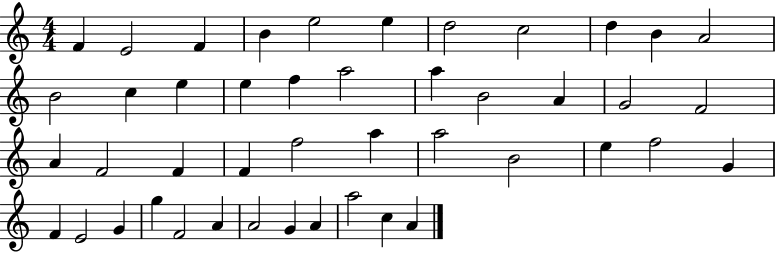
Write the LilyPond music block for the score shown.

{
  \clef treble
  \numericTimeSignature
  \time 4/4
  \key c \major
  f'4 e'2 f'4 | b'4 e''2 e''4 | d''2 c''2 | d''4 b'4 a'2 | \break b'2 c''4 e''4 | e''4 f''4 a''2 | a''4 b'2 a'4 | g'2 f'2 | \break a'4 f'2 f'4 | f'4 f''2 a''4 | a''2 b'2 | e''4 f''2 g'4 | \break f'4 e'2 g'4 | g''4 f'2 a'4 | a'2 g'4 a'4 | a''2 c''4 a'4 | \break \bar "|."
}